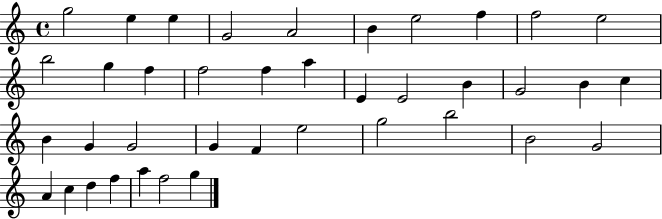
X:1
T:
M:C
L:1/8
K:C
g4 e2 e2 | G4 A4 | B2 e4 f2 | f4 e4 |
b4 g2 f2 | f4 f2 a2 | E2 E4 B2 | G4 B2 c2 |
B2 G2 G4 | G2 F2 e4 | g4 b4 | B4 G4 |
A2 c2 d2 f2 | a2 f4 g2 |]